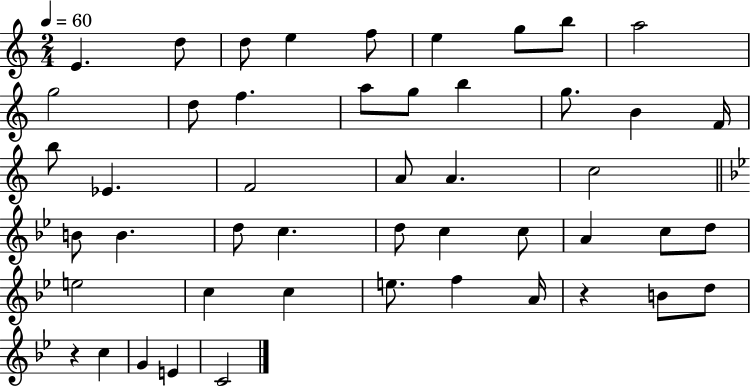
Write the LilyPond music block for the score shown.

{
  \clef treble
  \numericTimeSignature
  \time 2/4
  \key c \major
  \tempo 4 = 60
  e'4. d''8 | d''8 e''4 f''8 | e''4 g''8 b''8 | a''2 | \break g''2 | d''8 f''4. | a''8 g''8 b''4 | g''8. b'4 f'16 | \break b''8 ees'4. | f'2 | a'8 a'4. | c''2 | \break \bar "||" \break \key bes \major b'8 b'4. | d''8 c''4. | d''8 c''4 c''8 | a'4 c''8 d''8 | \break e''2 | c''4 c''4 | e''8. f''4 a'16 | r4 b'8 d''8 | \break r4 c''4 | g'4 e'4 | c'2 | \bar "|."
}